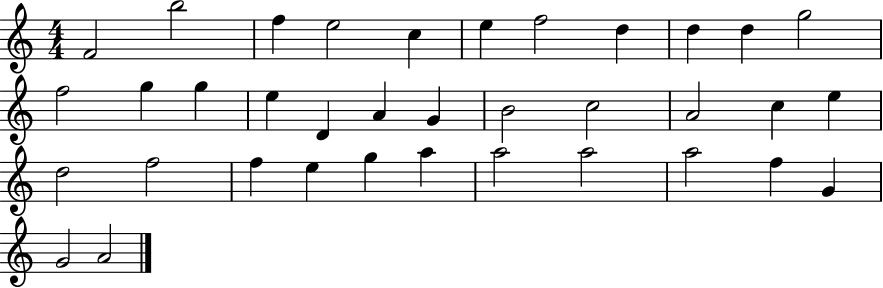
{
  \clef treble
  \numericTimeSignature
  \time 4/4
  \key c \major
  f'2 b''2 | f''4 e''2 c''4 | e''4 f''2 d''4 | d''4 d''4 g''2 | \break f''2 g''4 g''4 | e''4 d'4 a'4 g'4 | b'2 c''2 | a'2 c''4 e''4 | \break d''2 f''2 | f''4 e''4 g''4 a''4 | a''2 a''2 | a''2 f''4 g'4 | \break g'2 a'2 | \bar "|."
}